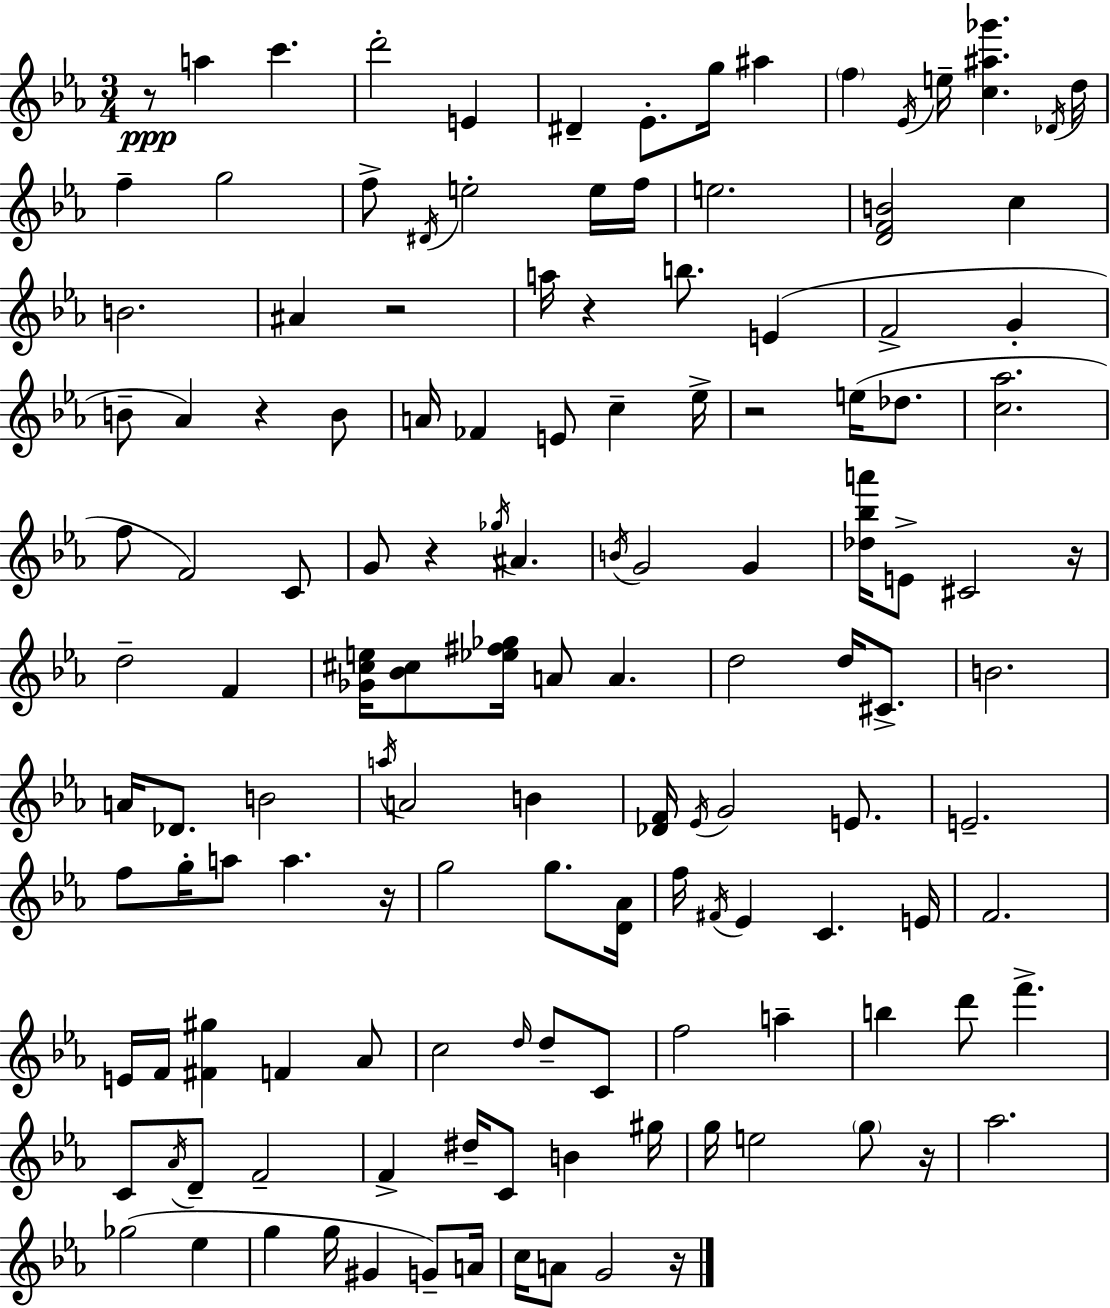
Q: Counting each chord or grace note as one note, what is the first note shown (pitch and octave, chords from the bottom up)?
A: A5